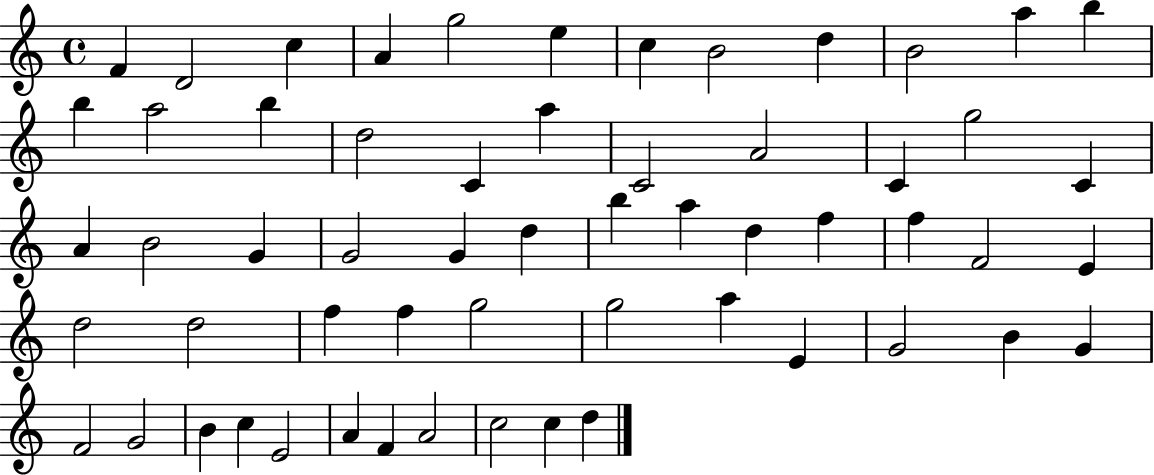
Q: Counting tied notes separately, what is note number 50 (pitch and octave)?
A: B4